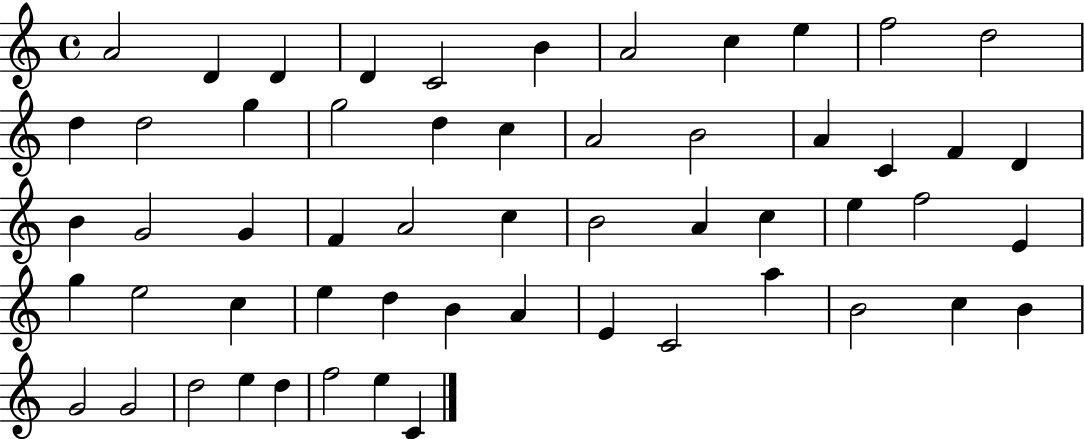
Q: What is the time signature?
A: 4/4